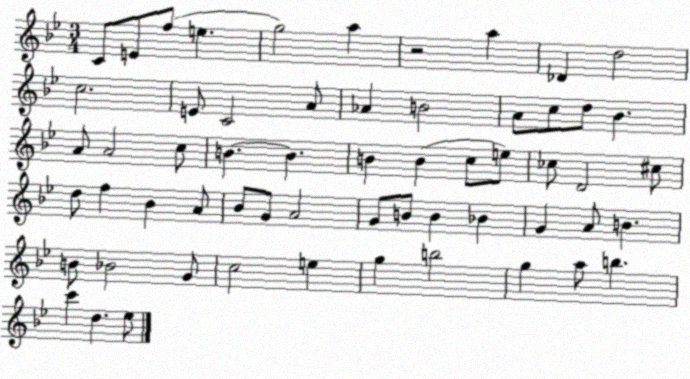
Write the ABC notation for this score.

X:1
T:
M:3/4
L:1/8
K:Bb
C =E (f =e3 | g4) a2 | z4 a2 | _D2 =d4 |
c6 | =E C4 A | _A2 =B4 | A c d B3 |
A A4 c | =B3- =B3 | =B2 (=B2 c =e) | _c D4 ^c |
d f2 B2 A | B G A4 | G =B =B2 _B2 | G2 A =B3 |
=B _B4 G | c4 =e2 | g2 =b4 | g2 a =b3 |
c'2 d3 e |]